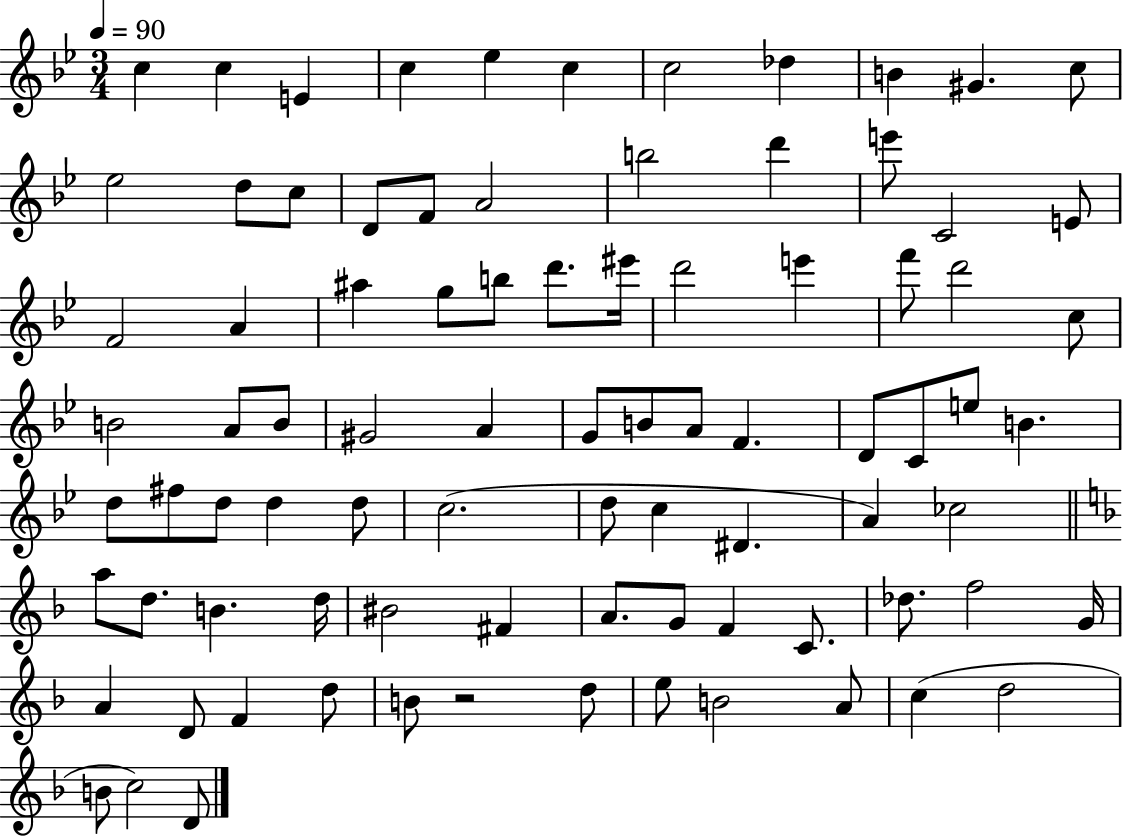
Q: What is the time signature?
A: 3/4